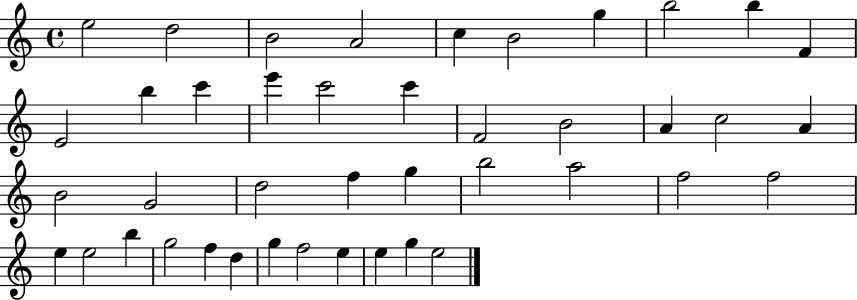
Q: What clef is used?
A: treble